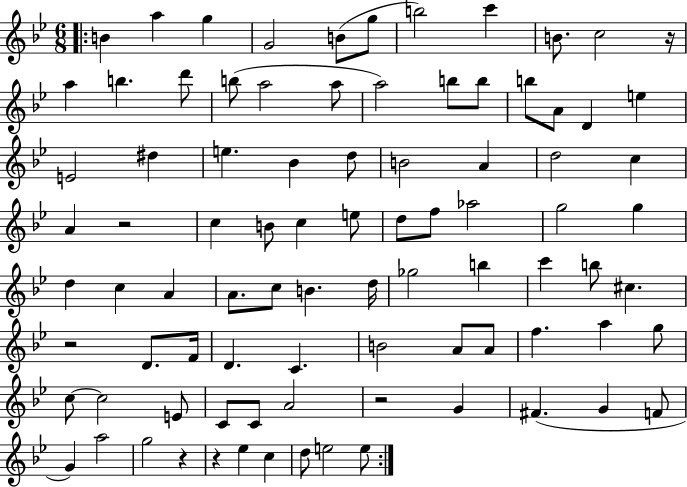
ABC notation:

X:1
T:
M:6/8
L:1/8
K:Bb
|: =B2 a2 g2 | G4 (=B g | =b4) c'2 | =B3/2 c4 z/2 |
a2 =b3 d' | (=b a4 a | a4) =b =b | =b A D2 =e2 |
=E4 ^d2 | =e3 B2 d | =B4 A2 | d4 c2 |
A2 z4 | c2 =B c2 =e | d f _a4 | g4 g2 |
d2 c2 A2 | A3/2 c =B3 d/2 | _g4 =b2 | c'2 =b ^c3 |
z4 D3/2 F/2 | D3 C3 | =B4 A A | f3 a2 g |
c- c4 =E | C C A4 | z4 G2 | (^F3 G2 =F |
G2) a4 | g4 z2 | z2 e2 c2 | d =e4 =e :|